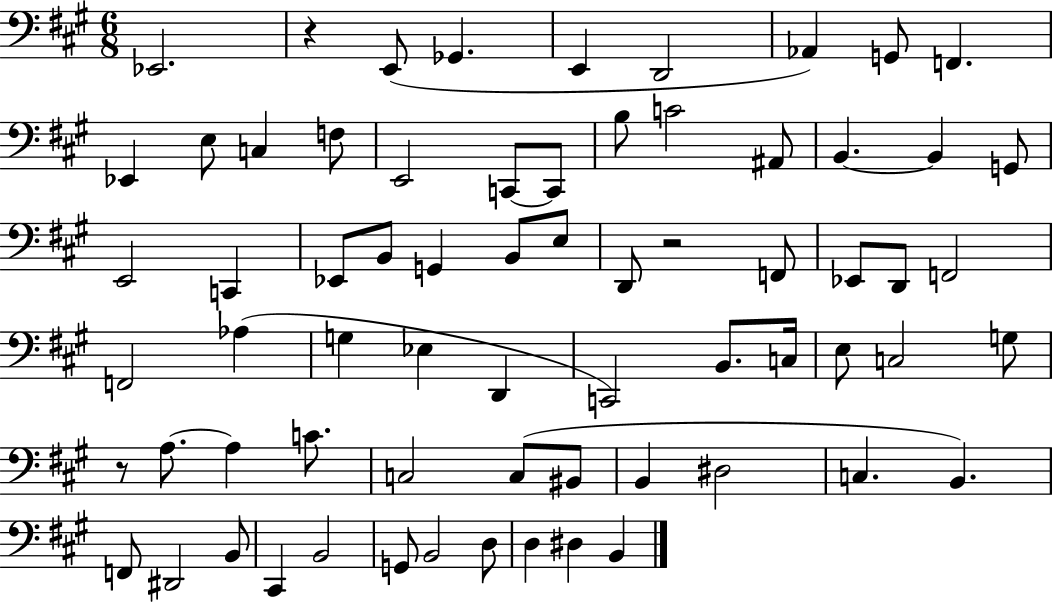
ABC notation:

X:1
T:
M:6/8
L:1/8
K:A clef=bass
_E,,6 | z2 (E,, _G,,3 | E,,2 D,,4 | _A,,2) =G,, =F,,3 |
_E,,2 =E, =C,2 =F, | E,,4 =C,,- =C,, | B, =C4 ^A,, | B,,3- B,,2 =G,, |
E,,4 =C,,2 | _E,, B,, =G,,2 B,, =E, | D,, z4 =F,, | _E,, D,, =F,,4 |
=F,,4 (_A,2 | =G,2 _E,2 D,,2 | =C,,4) B,,3/2 =C,/2 | E, =C,4 =G, |
z A,3/2- A,2 =C3/2 | =C,4 (=C, ^B,, | B,,2 ^D,4 | =C,3 B,,3) |
=F,, ^D,,4 B,, | C,,2 B,,4 | =G,, B,,4 D, | D,2 ^D,2 B,,2 |]